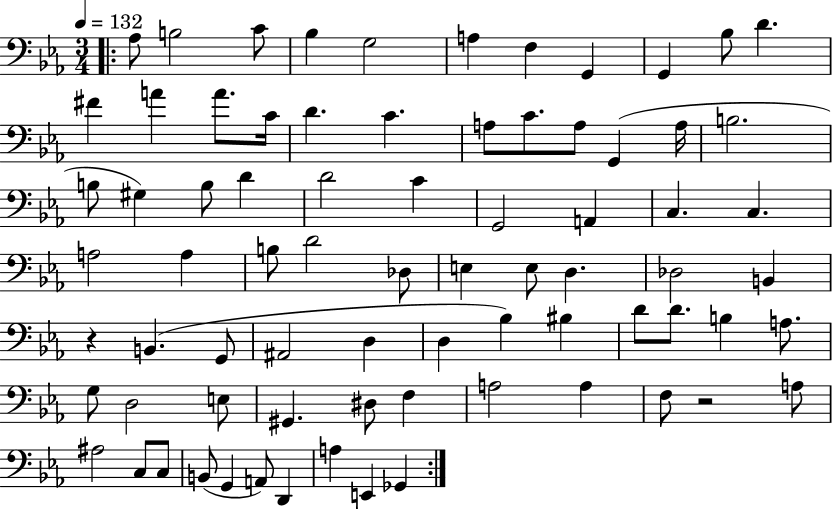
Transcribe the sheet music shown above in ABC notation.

X:1
T:
M:3/4
L:1/8
Q:1/4=132
K:Eb clef=bass
|: A, =B,4 C | B,2 G,4 | =A,2 F,2 G,,2 | G,,2 B, D3 |
^F2 =A2 =A3/2 C/2 | D3 C3 | =A, C3/2 =A, (G,,2 =A,/2 | =B,6 |
=B, ^G,2) =B, D2 | D4 C2 | G,,4 =A,,2 | C,3 C,3 |
=A,4 =A,2 | =B, D4 _D, | =E,2 =E, D,3 | _D,4 =B,,2 |
z2 (=B,,3 G,, | ^A,,4 D,2 | D,2 B,2) ^B,2 | D D3/2 =B,2 =A,3/2 |
G, D,4 =E, | ^G,,3 ^D, F,2 | =A,4 =A,2 | F, z4 =A, |
^A,4 C, C, | (=B,, G,,2 =A,,) D,,2 | =A,2 =E,,2 _G,,2 :|